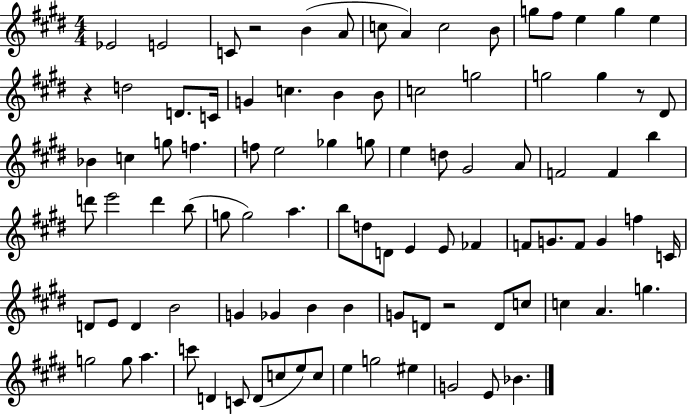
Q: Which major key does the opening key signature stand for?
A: E major